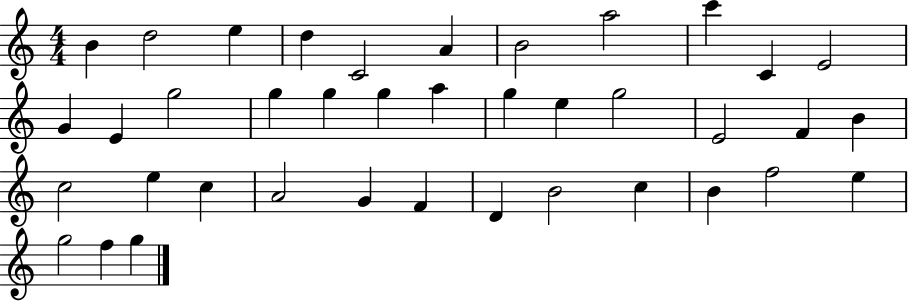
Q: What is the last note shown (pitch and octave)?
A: G5